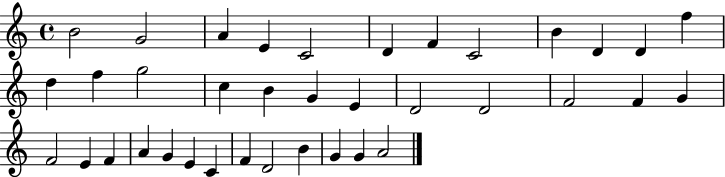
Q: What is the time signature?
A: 4/4